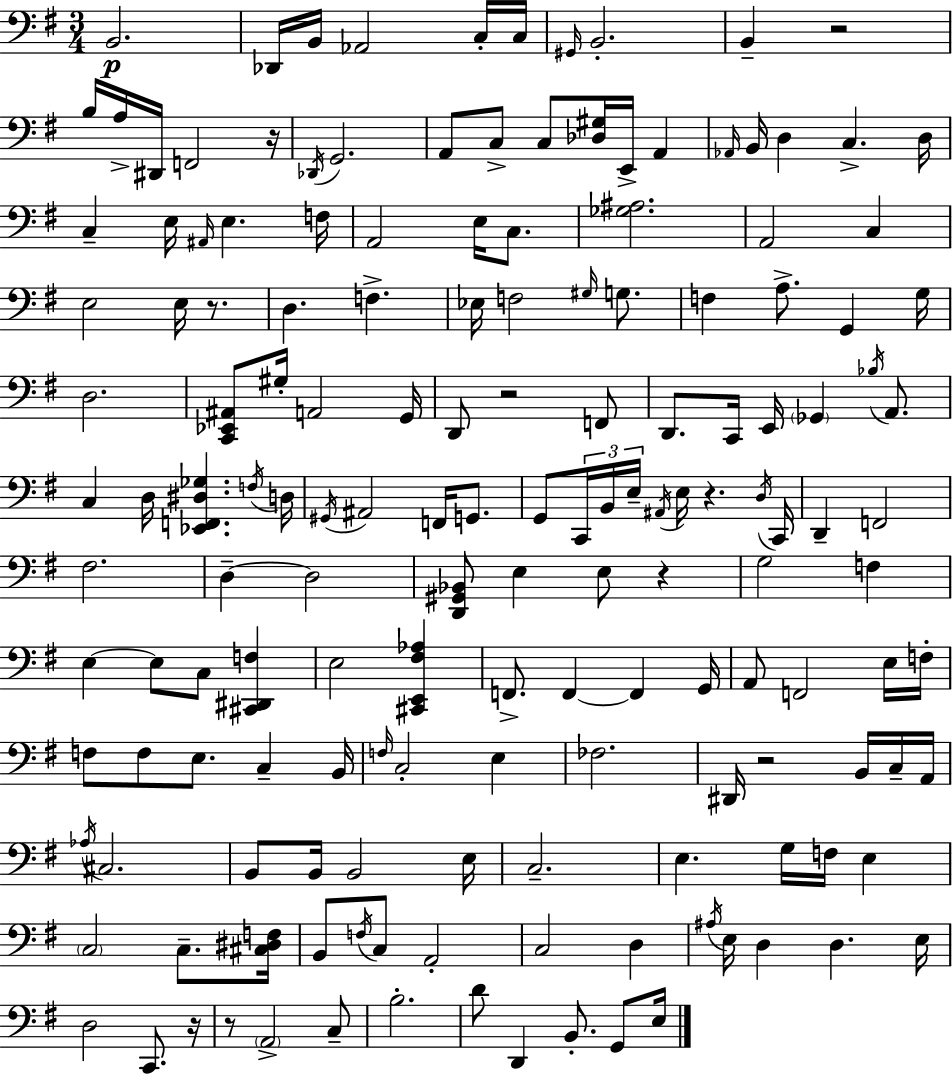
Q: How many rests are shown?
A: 9